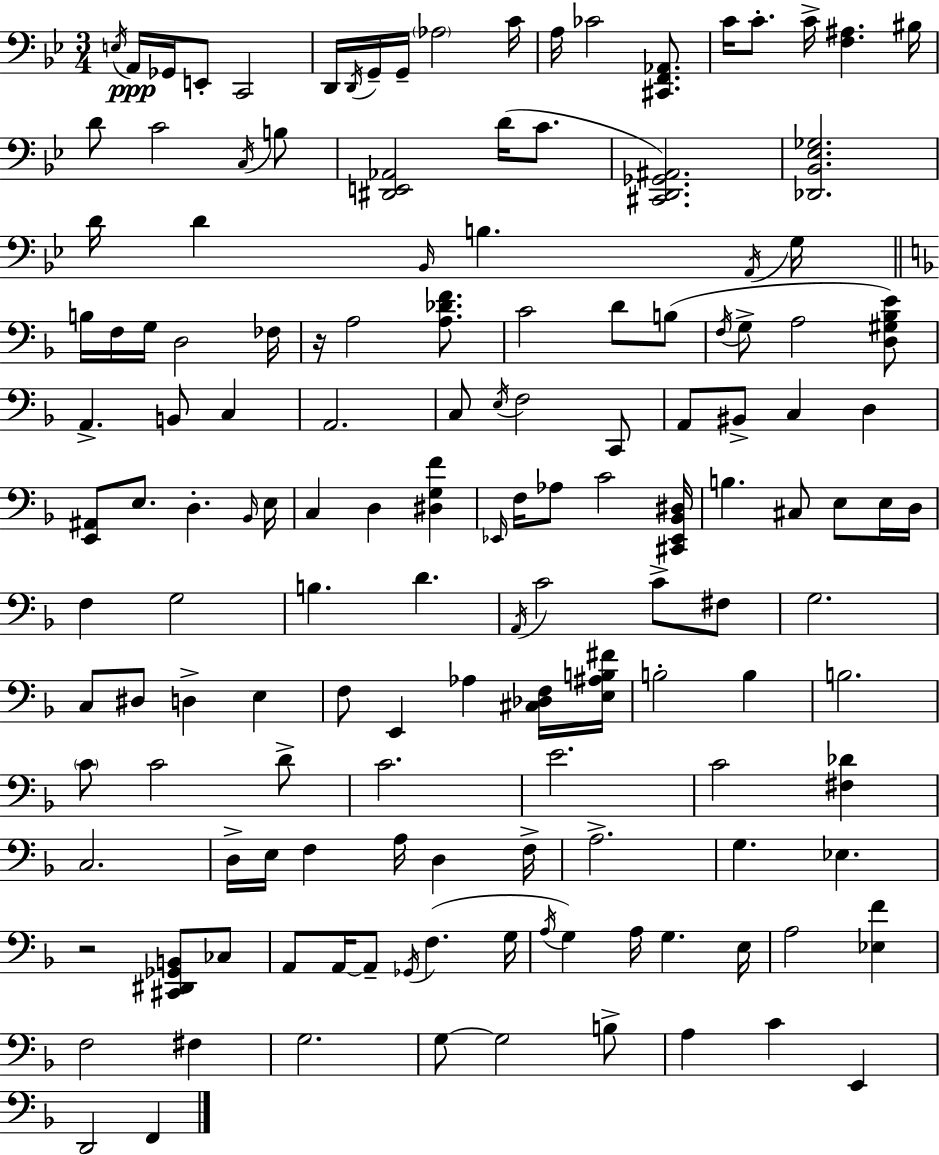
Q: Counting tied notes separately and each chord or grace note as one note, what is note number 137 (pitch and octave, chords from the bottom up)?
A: B3